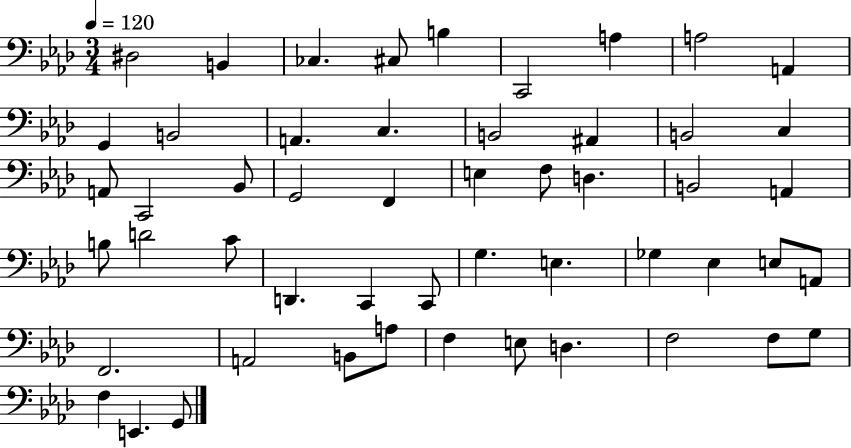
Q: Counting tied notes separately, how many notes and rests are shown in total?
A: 52